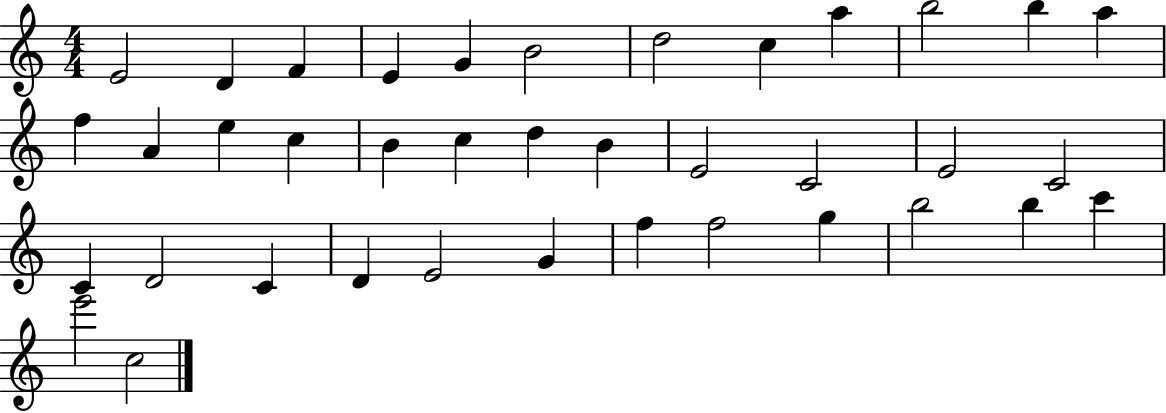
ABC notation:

X:1
T:
M:4/4
L:1/8
K:C
E4 D2 F2 | E2 G2 B4 | d4 c2 a2 | b4 b2 a2 |
f2 A2 e2 c2 | B2 c2 d2 B2 | E4 C4 | E4 C4 |
C2 D4 C2 | D2 E4 G2 | f2 f4 g2 | b4 b2 c'2 |
e'4 c4 |]